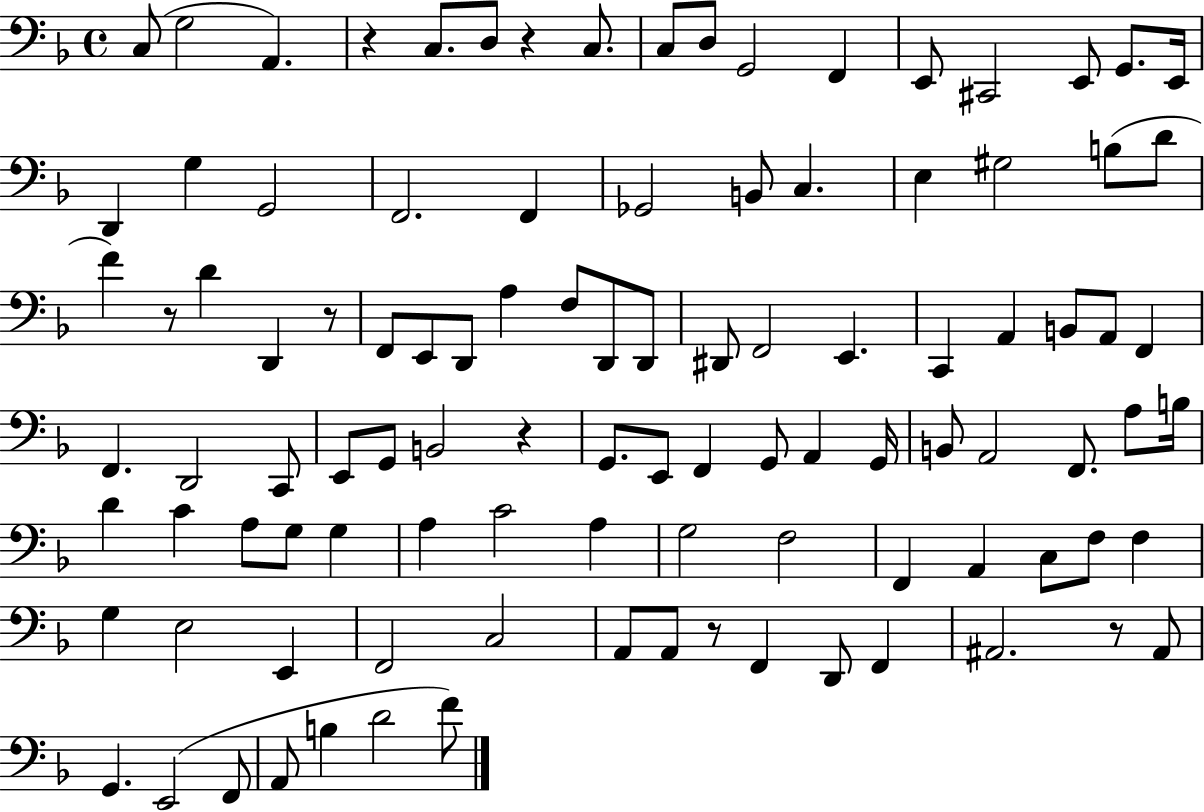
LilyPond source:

{
  \clef bass
  \time 4/4
  \defaultTimeSignature
  \key f \major
  c8( g2 a,4.) | r4 c8. d8 r4 c8. | c8 d8 g,2 f,4 | e,8 cis,2 e,8 g,8. e,16 | \break d,4 g4 g,2 | f,2. f,4 | ges,2 b,8 c4. | e4 gis2 b8( d'8 | \break f'4) r8 d'4 d,4 r8 | f,8 e,8 d,8 a4 f8 d,8 d,8 | dis,8 f,2 e,4. | c,4 a,4 b,8 a,8 f,4 | \break f,4. d,2 c,8 | e,8 g,8 b,2 r4 | g,8. e,8 f,4 g,8 a,4 g,16 | b,8 a,2 f,8. a8 b16 | \break d'4 c'4 a8 g8 g4 | a4 c'2 a4 | g2 f2 | f,4 a,4 c8 f8 f4 | \break g4 e2 e,4 | f,2 c2 | a,8 a,8 r8 f,4 d,8 f,4 | ais,2. r8 ais,8 | \break g,4. e,2( f,8 | a,8 b4 d'2 f'8) | \bar "|."
}